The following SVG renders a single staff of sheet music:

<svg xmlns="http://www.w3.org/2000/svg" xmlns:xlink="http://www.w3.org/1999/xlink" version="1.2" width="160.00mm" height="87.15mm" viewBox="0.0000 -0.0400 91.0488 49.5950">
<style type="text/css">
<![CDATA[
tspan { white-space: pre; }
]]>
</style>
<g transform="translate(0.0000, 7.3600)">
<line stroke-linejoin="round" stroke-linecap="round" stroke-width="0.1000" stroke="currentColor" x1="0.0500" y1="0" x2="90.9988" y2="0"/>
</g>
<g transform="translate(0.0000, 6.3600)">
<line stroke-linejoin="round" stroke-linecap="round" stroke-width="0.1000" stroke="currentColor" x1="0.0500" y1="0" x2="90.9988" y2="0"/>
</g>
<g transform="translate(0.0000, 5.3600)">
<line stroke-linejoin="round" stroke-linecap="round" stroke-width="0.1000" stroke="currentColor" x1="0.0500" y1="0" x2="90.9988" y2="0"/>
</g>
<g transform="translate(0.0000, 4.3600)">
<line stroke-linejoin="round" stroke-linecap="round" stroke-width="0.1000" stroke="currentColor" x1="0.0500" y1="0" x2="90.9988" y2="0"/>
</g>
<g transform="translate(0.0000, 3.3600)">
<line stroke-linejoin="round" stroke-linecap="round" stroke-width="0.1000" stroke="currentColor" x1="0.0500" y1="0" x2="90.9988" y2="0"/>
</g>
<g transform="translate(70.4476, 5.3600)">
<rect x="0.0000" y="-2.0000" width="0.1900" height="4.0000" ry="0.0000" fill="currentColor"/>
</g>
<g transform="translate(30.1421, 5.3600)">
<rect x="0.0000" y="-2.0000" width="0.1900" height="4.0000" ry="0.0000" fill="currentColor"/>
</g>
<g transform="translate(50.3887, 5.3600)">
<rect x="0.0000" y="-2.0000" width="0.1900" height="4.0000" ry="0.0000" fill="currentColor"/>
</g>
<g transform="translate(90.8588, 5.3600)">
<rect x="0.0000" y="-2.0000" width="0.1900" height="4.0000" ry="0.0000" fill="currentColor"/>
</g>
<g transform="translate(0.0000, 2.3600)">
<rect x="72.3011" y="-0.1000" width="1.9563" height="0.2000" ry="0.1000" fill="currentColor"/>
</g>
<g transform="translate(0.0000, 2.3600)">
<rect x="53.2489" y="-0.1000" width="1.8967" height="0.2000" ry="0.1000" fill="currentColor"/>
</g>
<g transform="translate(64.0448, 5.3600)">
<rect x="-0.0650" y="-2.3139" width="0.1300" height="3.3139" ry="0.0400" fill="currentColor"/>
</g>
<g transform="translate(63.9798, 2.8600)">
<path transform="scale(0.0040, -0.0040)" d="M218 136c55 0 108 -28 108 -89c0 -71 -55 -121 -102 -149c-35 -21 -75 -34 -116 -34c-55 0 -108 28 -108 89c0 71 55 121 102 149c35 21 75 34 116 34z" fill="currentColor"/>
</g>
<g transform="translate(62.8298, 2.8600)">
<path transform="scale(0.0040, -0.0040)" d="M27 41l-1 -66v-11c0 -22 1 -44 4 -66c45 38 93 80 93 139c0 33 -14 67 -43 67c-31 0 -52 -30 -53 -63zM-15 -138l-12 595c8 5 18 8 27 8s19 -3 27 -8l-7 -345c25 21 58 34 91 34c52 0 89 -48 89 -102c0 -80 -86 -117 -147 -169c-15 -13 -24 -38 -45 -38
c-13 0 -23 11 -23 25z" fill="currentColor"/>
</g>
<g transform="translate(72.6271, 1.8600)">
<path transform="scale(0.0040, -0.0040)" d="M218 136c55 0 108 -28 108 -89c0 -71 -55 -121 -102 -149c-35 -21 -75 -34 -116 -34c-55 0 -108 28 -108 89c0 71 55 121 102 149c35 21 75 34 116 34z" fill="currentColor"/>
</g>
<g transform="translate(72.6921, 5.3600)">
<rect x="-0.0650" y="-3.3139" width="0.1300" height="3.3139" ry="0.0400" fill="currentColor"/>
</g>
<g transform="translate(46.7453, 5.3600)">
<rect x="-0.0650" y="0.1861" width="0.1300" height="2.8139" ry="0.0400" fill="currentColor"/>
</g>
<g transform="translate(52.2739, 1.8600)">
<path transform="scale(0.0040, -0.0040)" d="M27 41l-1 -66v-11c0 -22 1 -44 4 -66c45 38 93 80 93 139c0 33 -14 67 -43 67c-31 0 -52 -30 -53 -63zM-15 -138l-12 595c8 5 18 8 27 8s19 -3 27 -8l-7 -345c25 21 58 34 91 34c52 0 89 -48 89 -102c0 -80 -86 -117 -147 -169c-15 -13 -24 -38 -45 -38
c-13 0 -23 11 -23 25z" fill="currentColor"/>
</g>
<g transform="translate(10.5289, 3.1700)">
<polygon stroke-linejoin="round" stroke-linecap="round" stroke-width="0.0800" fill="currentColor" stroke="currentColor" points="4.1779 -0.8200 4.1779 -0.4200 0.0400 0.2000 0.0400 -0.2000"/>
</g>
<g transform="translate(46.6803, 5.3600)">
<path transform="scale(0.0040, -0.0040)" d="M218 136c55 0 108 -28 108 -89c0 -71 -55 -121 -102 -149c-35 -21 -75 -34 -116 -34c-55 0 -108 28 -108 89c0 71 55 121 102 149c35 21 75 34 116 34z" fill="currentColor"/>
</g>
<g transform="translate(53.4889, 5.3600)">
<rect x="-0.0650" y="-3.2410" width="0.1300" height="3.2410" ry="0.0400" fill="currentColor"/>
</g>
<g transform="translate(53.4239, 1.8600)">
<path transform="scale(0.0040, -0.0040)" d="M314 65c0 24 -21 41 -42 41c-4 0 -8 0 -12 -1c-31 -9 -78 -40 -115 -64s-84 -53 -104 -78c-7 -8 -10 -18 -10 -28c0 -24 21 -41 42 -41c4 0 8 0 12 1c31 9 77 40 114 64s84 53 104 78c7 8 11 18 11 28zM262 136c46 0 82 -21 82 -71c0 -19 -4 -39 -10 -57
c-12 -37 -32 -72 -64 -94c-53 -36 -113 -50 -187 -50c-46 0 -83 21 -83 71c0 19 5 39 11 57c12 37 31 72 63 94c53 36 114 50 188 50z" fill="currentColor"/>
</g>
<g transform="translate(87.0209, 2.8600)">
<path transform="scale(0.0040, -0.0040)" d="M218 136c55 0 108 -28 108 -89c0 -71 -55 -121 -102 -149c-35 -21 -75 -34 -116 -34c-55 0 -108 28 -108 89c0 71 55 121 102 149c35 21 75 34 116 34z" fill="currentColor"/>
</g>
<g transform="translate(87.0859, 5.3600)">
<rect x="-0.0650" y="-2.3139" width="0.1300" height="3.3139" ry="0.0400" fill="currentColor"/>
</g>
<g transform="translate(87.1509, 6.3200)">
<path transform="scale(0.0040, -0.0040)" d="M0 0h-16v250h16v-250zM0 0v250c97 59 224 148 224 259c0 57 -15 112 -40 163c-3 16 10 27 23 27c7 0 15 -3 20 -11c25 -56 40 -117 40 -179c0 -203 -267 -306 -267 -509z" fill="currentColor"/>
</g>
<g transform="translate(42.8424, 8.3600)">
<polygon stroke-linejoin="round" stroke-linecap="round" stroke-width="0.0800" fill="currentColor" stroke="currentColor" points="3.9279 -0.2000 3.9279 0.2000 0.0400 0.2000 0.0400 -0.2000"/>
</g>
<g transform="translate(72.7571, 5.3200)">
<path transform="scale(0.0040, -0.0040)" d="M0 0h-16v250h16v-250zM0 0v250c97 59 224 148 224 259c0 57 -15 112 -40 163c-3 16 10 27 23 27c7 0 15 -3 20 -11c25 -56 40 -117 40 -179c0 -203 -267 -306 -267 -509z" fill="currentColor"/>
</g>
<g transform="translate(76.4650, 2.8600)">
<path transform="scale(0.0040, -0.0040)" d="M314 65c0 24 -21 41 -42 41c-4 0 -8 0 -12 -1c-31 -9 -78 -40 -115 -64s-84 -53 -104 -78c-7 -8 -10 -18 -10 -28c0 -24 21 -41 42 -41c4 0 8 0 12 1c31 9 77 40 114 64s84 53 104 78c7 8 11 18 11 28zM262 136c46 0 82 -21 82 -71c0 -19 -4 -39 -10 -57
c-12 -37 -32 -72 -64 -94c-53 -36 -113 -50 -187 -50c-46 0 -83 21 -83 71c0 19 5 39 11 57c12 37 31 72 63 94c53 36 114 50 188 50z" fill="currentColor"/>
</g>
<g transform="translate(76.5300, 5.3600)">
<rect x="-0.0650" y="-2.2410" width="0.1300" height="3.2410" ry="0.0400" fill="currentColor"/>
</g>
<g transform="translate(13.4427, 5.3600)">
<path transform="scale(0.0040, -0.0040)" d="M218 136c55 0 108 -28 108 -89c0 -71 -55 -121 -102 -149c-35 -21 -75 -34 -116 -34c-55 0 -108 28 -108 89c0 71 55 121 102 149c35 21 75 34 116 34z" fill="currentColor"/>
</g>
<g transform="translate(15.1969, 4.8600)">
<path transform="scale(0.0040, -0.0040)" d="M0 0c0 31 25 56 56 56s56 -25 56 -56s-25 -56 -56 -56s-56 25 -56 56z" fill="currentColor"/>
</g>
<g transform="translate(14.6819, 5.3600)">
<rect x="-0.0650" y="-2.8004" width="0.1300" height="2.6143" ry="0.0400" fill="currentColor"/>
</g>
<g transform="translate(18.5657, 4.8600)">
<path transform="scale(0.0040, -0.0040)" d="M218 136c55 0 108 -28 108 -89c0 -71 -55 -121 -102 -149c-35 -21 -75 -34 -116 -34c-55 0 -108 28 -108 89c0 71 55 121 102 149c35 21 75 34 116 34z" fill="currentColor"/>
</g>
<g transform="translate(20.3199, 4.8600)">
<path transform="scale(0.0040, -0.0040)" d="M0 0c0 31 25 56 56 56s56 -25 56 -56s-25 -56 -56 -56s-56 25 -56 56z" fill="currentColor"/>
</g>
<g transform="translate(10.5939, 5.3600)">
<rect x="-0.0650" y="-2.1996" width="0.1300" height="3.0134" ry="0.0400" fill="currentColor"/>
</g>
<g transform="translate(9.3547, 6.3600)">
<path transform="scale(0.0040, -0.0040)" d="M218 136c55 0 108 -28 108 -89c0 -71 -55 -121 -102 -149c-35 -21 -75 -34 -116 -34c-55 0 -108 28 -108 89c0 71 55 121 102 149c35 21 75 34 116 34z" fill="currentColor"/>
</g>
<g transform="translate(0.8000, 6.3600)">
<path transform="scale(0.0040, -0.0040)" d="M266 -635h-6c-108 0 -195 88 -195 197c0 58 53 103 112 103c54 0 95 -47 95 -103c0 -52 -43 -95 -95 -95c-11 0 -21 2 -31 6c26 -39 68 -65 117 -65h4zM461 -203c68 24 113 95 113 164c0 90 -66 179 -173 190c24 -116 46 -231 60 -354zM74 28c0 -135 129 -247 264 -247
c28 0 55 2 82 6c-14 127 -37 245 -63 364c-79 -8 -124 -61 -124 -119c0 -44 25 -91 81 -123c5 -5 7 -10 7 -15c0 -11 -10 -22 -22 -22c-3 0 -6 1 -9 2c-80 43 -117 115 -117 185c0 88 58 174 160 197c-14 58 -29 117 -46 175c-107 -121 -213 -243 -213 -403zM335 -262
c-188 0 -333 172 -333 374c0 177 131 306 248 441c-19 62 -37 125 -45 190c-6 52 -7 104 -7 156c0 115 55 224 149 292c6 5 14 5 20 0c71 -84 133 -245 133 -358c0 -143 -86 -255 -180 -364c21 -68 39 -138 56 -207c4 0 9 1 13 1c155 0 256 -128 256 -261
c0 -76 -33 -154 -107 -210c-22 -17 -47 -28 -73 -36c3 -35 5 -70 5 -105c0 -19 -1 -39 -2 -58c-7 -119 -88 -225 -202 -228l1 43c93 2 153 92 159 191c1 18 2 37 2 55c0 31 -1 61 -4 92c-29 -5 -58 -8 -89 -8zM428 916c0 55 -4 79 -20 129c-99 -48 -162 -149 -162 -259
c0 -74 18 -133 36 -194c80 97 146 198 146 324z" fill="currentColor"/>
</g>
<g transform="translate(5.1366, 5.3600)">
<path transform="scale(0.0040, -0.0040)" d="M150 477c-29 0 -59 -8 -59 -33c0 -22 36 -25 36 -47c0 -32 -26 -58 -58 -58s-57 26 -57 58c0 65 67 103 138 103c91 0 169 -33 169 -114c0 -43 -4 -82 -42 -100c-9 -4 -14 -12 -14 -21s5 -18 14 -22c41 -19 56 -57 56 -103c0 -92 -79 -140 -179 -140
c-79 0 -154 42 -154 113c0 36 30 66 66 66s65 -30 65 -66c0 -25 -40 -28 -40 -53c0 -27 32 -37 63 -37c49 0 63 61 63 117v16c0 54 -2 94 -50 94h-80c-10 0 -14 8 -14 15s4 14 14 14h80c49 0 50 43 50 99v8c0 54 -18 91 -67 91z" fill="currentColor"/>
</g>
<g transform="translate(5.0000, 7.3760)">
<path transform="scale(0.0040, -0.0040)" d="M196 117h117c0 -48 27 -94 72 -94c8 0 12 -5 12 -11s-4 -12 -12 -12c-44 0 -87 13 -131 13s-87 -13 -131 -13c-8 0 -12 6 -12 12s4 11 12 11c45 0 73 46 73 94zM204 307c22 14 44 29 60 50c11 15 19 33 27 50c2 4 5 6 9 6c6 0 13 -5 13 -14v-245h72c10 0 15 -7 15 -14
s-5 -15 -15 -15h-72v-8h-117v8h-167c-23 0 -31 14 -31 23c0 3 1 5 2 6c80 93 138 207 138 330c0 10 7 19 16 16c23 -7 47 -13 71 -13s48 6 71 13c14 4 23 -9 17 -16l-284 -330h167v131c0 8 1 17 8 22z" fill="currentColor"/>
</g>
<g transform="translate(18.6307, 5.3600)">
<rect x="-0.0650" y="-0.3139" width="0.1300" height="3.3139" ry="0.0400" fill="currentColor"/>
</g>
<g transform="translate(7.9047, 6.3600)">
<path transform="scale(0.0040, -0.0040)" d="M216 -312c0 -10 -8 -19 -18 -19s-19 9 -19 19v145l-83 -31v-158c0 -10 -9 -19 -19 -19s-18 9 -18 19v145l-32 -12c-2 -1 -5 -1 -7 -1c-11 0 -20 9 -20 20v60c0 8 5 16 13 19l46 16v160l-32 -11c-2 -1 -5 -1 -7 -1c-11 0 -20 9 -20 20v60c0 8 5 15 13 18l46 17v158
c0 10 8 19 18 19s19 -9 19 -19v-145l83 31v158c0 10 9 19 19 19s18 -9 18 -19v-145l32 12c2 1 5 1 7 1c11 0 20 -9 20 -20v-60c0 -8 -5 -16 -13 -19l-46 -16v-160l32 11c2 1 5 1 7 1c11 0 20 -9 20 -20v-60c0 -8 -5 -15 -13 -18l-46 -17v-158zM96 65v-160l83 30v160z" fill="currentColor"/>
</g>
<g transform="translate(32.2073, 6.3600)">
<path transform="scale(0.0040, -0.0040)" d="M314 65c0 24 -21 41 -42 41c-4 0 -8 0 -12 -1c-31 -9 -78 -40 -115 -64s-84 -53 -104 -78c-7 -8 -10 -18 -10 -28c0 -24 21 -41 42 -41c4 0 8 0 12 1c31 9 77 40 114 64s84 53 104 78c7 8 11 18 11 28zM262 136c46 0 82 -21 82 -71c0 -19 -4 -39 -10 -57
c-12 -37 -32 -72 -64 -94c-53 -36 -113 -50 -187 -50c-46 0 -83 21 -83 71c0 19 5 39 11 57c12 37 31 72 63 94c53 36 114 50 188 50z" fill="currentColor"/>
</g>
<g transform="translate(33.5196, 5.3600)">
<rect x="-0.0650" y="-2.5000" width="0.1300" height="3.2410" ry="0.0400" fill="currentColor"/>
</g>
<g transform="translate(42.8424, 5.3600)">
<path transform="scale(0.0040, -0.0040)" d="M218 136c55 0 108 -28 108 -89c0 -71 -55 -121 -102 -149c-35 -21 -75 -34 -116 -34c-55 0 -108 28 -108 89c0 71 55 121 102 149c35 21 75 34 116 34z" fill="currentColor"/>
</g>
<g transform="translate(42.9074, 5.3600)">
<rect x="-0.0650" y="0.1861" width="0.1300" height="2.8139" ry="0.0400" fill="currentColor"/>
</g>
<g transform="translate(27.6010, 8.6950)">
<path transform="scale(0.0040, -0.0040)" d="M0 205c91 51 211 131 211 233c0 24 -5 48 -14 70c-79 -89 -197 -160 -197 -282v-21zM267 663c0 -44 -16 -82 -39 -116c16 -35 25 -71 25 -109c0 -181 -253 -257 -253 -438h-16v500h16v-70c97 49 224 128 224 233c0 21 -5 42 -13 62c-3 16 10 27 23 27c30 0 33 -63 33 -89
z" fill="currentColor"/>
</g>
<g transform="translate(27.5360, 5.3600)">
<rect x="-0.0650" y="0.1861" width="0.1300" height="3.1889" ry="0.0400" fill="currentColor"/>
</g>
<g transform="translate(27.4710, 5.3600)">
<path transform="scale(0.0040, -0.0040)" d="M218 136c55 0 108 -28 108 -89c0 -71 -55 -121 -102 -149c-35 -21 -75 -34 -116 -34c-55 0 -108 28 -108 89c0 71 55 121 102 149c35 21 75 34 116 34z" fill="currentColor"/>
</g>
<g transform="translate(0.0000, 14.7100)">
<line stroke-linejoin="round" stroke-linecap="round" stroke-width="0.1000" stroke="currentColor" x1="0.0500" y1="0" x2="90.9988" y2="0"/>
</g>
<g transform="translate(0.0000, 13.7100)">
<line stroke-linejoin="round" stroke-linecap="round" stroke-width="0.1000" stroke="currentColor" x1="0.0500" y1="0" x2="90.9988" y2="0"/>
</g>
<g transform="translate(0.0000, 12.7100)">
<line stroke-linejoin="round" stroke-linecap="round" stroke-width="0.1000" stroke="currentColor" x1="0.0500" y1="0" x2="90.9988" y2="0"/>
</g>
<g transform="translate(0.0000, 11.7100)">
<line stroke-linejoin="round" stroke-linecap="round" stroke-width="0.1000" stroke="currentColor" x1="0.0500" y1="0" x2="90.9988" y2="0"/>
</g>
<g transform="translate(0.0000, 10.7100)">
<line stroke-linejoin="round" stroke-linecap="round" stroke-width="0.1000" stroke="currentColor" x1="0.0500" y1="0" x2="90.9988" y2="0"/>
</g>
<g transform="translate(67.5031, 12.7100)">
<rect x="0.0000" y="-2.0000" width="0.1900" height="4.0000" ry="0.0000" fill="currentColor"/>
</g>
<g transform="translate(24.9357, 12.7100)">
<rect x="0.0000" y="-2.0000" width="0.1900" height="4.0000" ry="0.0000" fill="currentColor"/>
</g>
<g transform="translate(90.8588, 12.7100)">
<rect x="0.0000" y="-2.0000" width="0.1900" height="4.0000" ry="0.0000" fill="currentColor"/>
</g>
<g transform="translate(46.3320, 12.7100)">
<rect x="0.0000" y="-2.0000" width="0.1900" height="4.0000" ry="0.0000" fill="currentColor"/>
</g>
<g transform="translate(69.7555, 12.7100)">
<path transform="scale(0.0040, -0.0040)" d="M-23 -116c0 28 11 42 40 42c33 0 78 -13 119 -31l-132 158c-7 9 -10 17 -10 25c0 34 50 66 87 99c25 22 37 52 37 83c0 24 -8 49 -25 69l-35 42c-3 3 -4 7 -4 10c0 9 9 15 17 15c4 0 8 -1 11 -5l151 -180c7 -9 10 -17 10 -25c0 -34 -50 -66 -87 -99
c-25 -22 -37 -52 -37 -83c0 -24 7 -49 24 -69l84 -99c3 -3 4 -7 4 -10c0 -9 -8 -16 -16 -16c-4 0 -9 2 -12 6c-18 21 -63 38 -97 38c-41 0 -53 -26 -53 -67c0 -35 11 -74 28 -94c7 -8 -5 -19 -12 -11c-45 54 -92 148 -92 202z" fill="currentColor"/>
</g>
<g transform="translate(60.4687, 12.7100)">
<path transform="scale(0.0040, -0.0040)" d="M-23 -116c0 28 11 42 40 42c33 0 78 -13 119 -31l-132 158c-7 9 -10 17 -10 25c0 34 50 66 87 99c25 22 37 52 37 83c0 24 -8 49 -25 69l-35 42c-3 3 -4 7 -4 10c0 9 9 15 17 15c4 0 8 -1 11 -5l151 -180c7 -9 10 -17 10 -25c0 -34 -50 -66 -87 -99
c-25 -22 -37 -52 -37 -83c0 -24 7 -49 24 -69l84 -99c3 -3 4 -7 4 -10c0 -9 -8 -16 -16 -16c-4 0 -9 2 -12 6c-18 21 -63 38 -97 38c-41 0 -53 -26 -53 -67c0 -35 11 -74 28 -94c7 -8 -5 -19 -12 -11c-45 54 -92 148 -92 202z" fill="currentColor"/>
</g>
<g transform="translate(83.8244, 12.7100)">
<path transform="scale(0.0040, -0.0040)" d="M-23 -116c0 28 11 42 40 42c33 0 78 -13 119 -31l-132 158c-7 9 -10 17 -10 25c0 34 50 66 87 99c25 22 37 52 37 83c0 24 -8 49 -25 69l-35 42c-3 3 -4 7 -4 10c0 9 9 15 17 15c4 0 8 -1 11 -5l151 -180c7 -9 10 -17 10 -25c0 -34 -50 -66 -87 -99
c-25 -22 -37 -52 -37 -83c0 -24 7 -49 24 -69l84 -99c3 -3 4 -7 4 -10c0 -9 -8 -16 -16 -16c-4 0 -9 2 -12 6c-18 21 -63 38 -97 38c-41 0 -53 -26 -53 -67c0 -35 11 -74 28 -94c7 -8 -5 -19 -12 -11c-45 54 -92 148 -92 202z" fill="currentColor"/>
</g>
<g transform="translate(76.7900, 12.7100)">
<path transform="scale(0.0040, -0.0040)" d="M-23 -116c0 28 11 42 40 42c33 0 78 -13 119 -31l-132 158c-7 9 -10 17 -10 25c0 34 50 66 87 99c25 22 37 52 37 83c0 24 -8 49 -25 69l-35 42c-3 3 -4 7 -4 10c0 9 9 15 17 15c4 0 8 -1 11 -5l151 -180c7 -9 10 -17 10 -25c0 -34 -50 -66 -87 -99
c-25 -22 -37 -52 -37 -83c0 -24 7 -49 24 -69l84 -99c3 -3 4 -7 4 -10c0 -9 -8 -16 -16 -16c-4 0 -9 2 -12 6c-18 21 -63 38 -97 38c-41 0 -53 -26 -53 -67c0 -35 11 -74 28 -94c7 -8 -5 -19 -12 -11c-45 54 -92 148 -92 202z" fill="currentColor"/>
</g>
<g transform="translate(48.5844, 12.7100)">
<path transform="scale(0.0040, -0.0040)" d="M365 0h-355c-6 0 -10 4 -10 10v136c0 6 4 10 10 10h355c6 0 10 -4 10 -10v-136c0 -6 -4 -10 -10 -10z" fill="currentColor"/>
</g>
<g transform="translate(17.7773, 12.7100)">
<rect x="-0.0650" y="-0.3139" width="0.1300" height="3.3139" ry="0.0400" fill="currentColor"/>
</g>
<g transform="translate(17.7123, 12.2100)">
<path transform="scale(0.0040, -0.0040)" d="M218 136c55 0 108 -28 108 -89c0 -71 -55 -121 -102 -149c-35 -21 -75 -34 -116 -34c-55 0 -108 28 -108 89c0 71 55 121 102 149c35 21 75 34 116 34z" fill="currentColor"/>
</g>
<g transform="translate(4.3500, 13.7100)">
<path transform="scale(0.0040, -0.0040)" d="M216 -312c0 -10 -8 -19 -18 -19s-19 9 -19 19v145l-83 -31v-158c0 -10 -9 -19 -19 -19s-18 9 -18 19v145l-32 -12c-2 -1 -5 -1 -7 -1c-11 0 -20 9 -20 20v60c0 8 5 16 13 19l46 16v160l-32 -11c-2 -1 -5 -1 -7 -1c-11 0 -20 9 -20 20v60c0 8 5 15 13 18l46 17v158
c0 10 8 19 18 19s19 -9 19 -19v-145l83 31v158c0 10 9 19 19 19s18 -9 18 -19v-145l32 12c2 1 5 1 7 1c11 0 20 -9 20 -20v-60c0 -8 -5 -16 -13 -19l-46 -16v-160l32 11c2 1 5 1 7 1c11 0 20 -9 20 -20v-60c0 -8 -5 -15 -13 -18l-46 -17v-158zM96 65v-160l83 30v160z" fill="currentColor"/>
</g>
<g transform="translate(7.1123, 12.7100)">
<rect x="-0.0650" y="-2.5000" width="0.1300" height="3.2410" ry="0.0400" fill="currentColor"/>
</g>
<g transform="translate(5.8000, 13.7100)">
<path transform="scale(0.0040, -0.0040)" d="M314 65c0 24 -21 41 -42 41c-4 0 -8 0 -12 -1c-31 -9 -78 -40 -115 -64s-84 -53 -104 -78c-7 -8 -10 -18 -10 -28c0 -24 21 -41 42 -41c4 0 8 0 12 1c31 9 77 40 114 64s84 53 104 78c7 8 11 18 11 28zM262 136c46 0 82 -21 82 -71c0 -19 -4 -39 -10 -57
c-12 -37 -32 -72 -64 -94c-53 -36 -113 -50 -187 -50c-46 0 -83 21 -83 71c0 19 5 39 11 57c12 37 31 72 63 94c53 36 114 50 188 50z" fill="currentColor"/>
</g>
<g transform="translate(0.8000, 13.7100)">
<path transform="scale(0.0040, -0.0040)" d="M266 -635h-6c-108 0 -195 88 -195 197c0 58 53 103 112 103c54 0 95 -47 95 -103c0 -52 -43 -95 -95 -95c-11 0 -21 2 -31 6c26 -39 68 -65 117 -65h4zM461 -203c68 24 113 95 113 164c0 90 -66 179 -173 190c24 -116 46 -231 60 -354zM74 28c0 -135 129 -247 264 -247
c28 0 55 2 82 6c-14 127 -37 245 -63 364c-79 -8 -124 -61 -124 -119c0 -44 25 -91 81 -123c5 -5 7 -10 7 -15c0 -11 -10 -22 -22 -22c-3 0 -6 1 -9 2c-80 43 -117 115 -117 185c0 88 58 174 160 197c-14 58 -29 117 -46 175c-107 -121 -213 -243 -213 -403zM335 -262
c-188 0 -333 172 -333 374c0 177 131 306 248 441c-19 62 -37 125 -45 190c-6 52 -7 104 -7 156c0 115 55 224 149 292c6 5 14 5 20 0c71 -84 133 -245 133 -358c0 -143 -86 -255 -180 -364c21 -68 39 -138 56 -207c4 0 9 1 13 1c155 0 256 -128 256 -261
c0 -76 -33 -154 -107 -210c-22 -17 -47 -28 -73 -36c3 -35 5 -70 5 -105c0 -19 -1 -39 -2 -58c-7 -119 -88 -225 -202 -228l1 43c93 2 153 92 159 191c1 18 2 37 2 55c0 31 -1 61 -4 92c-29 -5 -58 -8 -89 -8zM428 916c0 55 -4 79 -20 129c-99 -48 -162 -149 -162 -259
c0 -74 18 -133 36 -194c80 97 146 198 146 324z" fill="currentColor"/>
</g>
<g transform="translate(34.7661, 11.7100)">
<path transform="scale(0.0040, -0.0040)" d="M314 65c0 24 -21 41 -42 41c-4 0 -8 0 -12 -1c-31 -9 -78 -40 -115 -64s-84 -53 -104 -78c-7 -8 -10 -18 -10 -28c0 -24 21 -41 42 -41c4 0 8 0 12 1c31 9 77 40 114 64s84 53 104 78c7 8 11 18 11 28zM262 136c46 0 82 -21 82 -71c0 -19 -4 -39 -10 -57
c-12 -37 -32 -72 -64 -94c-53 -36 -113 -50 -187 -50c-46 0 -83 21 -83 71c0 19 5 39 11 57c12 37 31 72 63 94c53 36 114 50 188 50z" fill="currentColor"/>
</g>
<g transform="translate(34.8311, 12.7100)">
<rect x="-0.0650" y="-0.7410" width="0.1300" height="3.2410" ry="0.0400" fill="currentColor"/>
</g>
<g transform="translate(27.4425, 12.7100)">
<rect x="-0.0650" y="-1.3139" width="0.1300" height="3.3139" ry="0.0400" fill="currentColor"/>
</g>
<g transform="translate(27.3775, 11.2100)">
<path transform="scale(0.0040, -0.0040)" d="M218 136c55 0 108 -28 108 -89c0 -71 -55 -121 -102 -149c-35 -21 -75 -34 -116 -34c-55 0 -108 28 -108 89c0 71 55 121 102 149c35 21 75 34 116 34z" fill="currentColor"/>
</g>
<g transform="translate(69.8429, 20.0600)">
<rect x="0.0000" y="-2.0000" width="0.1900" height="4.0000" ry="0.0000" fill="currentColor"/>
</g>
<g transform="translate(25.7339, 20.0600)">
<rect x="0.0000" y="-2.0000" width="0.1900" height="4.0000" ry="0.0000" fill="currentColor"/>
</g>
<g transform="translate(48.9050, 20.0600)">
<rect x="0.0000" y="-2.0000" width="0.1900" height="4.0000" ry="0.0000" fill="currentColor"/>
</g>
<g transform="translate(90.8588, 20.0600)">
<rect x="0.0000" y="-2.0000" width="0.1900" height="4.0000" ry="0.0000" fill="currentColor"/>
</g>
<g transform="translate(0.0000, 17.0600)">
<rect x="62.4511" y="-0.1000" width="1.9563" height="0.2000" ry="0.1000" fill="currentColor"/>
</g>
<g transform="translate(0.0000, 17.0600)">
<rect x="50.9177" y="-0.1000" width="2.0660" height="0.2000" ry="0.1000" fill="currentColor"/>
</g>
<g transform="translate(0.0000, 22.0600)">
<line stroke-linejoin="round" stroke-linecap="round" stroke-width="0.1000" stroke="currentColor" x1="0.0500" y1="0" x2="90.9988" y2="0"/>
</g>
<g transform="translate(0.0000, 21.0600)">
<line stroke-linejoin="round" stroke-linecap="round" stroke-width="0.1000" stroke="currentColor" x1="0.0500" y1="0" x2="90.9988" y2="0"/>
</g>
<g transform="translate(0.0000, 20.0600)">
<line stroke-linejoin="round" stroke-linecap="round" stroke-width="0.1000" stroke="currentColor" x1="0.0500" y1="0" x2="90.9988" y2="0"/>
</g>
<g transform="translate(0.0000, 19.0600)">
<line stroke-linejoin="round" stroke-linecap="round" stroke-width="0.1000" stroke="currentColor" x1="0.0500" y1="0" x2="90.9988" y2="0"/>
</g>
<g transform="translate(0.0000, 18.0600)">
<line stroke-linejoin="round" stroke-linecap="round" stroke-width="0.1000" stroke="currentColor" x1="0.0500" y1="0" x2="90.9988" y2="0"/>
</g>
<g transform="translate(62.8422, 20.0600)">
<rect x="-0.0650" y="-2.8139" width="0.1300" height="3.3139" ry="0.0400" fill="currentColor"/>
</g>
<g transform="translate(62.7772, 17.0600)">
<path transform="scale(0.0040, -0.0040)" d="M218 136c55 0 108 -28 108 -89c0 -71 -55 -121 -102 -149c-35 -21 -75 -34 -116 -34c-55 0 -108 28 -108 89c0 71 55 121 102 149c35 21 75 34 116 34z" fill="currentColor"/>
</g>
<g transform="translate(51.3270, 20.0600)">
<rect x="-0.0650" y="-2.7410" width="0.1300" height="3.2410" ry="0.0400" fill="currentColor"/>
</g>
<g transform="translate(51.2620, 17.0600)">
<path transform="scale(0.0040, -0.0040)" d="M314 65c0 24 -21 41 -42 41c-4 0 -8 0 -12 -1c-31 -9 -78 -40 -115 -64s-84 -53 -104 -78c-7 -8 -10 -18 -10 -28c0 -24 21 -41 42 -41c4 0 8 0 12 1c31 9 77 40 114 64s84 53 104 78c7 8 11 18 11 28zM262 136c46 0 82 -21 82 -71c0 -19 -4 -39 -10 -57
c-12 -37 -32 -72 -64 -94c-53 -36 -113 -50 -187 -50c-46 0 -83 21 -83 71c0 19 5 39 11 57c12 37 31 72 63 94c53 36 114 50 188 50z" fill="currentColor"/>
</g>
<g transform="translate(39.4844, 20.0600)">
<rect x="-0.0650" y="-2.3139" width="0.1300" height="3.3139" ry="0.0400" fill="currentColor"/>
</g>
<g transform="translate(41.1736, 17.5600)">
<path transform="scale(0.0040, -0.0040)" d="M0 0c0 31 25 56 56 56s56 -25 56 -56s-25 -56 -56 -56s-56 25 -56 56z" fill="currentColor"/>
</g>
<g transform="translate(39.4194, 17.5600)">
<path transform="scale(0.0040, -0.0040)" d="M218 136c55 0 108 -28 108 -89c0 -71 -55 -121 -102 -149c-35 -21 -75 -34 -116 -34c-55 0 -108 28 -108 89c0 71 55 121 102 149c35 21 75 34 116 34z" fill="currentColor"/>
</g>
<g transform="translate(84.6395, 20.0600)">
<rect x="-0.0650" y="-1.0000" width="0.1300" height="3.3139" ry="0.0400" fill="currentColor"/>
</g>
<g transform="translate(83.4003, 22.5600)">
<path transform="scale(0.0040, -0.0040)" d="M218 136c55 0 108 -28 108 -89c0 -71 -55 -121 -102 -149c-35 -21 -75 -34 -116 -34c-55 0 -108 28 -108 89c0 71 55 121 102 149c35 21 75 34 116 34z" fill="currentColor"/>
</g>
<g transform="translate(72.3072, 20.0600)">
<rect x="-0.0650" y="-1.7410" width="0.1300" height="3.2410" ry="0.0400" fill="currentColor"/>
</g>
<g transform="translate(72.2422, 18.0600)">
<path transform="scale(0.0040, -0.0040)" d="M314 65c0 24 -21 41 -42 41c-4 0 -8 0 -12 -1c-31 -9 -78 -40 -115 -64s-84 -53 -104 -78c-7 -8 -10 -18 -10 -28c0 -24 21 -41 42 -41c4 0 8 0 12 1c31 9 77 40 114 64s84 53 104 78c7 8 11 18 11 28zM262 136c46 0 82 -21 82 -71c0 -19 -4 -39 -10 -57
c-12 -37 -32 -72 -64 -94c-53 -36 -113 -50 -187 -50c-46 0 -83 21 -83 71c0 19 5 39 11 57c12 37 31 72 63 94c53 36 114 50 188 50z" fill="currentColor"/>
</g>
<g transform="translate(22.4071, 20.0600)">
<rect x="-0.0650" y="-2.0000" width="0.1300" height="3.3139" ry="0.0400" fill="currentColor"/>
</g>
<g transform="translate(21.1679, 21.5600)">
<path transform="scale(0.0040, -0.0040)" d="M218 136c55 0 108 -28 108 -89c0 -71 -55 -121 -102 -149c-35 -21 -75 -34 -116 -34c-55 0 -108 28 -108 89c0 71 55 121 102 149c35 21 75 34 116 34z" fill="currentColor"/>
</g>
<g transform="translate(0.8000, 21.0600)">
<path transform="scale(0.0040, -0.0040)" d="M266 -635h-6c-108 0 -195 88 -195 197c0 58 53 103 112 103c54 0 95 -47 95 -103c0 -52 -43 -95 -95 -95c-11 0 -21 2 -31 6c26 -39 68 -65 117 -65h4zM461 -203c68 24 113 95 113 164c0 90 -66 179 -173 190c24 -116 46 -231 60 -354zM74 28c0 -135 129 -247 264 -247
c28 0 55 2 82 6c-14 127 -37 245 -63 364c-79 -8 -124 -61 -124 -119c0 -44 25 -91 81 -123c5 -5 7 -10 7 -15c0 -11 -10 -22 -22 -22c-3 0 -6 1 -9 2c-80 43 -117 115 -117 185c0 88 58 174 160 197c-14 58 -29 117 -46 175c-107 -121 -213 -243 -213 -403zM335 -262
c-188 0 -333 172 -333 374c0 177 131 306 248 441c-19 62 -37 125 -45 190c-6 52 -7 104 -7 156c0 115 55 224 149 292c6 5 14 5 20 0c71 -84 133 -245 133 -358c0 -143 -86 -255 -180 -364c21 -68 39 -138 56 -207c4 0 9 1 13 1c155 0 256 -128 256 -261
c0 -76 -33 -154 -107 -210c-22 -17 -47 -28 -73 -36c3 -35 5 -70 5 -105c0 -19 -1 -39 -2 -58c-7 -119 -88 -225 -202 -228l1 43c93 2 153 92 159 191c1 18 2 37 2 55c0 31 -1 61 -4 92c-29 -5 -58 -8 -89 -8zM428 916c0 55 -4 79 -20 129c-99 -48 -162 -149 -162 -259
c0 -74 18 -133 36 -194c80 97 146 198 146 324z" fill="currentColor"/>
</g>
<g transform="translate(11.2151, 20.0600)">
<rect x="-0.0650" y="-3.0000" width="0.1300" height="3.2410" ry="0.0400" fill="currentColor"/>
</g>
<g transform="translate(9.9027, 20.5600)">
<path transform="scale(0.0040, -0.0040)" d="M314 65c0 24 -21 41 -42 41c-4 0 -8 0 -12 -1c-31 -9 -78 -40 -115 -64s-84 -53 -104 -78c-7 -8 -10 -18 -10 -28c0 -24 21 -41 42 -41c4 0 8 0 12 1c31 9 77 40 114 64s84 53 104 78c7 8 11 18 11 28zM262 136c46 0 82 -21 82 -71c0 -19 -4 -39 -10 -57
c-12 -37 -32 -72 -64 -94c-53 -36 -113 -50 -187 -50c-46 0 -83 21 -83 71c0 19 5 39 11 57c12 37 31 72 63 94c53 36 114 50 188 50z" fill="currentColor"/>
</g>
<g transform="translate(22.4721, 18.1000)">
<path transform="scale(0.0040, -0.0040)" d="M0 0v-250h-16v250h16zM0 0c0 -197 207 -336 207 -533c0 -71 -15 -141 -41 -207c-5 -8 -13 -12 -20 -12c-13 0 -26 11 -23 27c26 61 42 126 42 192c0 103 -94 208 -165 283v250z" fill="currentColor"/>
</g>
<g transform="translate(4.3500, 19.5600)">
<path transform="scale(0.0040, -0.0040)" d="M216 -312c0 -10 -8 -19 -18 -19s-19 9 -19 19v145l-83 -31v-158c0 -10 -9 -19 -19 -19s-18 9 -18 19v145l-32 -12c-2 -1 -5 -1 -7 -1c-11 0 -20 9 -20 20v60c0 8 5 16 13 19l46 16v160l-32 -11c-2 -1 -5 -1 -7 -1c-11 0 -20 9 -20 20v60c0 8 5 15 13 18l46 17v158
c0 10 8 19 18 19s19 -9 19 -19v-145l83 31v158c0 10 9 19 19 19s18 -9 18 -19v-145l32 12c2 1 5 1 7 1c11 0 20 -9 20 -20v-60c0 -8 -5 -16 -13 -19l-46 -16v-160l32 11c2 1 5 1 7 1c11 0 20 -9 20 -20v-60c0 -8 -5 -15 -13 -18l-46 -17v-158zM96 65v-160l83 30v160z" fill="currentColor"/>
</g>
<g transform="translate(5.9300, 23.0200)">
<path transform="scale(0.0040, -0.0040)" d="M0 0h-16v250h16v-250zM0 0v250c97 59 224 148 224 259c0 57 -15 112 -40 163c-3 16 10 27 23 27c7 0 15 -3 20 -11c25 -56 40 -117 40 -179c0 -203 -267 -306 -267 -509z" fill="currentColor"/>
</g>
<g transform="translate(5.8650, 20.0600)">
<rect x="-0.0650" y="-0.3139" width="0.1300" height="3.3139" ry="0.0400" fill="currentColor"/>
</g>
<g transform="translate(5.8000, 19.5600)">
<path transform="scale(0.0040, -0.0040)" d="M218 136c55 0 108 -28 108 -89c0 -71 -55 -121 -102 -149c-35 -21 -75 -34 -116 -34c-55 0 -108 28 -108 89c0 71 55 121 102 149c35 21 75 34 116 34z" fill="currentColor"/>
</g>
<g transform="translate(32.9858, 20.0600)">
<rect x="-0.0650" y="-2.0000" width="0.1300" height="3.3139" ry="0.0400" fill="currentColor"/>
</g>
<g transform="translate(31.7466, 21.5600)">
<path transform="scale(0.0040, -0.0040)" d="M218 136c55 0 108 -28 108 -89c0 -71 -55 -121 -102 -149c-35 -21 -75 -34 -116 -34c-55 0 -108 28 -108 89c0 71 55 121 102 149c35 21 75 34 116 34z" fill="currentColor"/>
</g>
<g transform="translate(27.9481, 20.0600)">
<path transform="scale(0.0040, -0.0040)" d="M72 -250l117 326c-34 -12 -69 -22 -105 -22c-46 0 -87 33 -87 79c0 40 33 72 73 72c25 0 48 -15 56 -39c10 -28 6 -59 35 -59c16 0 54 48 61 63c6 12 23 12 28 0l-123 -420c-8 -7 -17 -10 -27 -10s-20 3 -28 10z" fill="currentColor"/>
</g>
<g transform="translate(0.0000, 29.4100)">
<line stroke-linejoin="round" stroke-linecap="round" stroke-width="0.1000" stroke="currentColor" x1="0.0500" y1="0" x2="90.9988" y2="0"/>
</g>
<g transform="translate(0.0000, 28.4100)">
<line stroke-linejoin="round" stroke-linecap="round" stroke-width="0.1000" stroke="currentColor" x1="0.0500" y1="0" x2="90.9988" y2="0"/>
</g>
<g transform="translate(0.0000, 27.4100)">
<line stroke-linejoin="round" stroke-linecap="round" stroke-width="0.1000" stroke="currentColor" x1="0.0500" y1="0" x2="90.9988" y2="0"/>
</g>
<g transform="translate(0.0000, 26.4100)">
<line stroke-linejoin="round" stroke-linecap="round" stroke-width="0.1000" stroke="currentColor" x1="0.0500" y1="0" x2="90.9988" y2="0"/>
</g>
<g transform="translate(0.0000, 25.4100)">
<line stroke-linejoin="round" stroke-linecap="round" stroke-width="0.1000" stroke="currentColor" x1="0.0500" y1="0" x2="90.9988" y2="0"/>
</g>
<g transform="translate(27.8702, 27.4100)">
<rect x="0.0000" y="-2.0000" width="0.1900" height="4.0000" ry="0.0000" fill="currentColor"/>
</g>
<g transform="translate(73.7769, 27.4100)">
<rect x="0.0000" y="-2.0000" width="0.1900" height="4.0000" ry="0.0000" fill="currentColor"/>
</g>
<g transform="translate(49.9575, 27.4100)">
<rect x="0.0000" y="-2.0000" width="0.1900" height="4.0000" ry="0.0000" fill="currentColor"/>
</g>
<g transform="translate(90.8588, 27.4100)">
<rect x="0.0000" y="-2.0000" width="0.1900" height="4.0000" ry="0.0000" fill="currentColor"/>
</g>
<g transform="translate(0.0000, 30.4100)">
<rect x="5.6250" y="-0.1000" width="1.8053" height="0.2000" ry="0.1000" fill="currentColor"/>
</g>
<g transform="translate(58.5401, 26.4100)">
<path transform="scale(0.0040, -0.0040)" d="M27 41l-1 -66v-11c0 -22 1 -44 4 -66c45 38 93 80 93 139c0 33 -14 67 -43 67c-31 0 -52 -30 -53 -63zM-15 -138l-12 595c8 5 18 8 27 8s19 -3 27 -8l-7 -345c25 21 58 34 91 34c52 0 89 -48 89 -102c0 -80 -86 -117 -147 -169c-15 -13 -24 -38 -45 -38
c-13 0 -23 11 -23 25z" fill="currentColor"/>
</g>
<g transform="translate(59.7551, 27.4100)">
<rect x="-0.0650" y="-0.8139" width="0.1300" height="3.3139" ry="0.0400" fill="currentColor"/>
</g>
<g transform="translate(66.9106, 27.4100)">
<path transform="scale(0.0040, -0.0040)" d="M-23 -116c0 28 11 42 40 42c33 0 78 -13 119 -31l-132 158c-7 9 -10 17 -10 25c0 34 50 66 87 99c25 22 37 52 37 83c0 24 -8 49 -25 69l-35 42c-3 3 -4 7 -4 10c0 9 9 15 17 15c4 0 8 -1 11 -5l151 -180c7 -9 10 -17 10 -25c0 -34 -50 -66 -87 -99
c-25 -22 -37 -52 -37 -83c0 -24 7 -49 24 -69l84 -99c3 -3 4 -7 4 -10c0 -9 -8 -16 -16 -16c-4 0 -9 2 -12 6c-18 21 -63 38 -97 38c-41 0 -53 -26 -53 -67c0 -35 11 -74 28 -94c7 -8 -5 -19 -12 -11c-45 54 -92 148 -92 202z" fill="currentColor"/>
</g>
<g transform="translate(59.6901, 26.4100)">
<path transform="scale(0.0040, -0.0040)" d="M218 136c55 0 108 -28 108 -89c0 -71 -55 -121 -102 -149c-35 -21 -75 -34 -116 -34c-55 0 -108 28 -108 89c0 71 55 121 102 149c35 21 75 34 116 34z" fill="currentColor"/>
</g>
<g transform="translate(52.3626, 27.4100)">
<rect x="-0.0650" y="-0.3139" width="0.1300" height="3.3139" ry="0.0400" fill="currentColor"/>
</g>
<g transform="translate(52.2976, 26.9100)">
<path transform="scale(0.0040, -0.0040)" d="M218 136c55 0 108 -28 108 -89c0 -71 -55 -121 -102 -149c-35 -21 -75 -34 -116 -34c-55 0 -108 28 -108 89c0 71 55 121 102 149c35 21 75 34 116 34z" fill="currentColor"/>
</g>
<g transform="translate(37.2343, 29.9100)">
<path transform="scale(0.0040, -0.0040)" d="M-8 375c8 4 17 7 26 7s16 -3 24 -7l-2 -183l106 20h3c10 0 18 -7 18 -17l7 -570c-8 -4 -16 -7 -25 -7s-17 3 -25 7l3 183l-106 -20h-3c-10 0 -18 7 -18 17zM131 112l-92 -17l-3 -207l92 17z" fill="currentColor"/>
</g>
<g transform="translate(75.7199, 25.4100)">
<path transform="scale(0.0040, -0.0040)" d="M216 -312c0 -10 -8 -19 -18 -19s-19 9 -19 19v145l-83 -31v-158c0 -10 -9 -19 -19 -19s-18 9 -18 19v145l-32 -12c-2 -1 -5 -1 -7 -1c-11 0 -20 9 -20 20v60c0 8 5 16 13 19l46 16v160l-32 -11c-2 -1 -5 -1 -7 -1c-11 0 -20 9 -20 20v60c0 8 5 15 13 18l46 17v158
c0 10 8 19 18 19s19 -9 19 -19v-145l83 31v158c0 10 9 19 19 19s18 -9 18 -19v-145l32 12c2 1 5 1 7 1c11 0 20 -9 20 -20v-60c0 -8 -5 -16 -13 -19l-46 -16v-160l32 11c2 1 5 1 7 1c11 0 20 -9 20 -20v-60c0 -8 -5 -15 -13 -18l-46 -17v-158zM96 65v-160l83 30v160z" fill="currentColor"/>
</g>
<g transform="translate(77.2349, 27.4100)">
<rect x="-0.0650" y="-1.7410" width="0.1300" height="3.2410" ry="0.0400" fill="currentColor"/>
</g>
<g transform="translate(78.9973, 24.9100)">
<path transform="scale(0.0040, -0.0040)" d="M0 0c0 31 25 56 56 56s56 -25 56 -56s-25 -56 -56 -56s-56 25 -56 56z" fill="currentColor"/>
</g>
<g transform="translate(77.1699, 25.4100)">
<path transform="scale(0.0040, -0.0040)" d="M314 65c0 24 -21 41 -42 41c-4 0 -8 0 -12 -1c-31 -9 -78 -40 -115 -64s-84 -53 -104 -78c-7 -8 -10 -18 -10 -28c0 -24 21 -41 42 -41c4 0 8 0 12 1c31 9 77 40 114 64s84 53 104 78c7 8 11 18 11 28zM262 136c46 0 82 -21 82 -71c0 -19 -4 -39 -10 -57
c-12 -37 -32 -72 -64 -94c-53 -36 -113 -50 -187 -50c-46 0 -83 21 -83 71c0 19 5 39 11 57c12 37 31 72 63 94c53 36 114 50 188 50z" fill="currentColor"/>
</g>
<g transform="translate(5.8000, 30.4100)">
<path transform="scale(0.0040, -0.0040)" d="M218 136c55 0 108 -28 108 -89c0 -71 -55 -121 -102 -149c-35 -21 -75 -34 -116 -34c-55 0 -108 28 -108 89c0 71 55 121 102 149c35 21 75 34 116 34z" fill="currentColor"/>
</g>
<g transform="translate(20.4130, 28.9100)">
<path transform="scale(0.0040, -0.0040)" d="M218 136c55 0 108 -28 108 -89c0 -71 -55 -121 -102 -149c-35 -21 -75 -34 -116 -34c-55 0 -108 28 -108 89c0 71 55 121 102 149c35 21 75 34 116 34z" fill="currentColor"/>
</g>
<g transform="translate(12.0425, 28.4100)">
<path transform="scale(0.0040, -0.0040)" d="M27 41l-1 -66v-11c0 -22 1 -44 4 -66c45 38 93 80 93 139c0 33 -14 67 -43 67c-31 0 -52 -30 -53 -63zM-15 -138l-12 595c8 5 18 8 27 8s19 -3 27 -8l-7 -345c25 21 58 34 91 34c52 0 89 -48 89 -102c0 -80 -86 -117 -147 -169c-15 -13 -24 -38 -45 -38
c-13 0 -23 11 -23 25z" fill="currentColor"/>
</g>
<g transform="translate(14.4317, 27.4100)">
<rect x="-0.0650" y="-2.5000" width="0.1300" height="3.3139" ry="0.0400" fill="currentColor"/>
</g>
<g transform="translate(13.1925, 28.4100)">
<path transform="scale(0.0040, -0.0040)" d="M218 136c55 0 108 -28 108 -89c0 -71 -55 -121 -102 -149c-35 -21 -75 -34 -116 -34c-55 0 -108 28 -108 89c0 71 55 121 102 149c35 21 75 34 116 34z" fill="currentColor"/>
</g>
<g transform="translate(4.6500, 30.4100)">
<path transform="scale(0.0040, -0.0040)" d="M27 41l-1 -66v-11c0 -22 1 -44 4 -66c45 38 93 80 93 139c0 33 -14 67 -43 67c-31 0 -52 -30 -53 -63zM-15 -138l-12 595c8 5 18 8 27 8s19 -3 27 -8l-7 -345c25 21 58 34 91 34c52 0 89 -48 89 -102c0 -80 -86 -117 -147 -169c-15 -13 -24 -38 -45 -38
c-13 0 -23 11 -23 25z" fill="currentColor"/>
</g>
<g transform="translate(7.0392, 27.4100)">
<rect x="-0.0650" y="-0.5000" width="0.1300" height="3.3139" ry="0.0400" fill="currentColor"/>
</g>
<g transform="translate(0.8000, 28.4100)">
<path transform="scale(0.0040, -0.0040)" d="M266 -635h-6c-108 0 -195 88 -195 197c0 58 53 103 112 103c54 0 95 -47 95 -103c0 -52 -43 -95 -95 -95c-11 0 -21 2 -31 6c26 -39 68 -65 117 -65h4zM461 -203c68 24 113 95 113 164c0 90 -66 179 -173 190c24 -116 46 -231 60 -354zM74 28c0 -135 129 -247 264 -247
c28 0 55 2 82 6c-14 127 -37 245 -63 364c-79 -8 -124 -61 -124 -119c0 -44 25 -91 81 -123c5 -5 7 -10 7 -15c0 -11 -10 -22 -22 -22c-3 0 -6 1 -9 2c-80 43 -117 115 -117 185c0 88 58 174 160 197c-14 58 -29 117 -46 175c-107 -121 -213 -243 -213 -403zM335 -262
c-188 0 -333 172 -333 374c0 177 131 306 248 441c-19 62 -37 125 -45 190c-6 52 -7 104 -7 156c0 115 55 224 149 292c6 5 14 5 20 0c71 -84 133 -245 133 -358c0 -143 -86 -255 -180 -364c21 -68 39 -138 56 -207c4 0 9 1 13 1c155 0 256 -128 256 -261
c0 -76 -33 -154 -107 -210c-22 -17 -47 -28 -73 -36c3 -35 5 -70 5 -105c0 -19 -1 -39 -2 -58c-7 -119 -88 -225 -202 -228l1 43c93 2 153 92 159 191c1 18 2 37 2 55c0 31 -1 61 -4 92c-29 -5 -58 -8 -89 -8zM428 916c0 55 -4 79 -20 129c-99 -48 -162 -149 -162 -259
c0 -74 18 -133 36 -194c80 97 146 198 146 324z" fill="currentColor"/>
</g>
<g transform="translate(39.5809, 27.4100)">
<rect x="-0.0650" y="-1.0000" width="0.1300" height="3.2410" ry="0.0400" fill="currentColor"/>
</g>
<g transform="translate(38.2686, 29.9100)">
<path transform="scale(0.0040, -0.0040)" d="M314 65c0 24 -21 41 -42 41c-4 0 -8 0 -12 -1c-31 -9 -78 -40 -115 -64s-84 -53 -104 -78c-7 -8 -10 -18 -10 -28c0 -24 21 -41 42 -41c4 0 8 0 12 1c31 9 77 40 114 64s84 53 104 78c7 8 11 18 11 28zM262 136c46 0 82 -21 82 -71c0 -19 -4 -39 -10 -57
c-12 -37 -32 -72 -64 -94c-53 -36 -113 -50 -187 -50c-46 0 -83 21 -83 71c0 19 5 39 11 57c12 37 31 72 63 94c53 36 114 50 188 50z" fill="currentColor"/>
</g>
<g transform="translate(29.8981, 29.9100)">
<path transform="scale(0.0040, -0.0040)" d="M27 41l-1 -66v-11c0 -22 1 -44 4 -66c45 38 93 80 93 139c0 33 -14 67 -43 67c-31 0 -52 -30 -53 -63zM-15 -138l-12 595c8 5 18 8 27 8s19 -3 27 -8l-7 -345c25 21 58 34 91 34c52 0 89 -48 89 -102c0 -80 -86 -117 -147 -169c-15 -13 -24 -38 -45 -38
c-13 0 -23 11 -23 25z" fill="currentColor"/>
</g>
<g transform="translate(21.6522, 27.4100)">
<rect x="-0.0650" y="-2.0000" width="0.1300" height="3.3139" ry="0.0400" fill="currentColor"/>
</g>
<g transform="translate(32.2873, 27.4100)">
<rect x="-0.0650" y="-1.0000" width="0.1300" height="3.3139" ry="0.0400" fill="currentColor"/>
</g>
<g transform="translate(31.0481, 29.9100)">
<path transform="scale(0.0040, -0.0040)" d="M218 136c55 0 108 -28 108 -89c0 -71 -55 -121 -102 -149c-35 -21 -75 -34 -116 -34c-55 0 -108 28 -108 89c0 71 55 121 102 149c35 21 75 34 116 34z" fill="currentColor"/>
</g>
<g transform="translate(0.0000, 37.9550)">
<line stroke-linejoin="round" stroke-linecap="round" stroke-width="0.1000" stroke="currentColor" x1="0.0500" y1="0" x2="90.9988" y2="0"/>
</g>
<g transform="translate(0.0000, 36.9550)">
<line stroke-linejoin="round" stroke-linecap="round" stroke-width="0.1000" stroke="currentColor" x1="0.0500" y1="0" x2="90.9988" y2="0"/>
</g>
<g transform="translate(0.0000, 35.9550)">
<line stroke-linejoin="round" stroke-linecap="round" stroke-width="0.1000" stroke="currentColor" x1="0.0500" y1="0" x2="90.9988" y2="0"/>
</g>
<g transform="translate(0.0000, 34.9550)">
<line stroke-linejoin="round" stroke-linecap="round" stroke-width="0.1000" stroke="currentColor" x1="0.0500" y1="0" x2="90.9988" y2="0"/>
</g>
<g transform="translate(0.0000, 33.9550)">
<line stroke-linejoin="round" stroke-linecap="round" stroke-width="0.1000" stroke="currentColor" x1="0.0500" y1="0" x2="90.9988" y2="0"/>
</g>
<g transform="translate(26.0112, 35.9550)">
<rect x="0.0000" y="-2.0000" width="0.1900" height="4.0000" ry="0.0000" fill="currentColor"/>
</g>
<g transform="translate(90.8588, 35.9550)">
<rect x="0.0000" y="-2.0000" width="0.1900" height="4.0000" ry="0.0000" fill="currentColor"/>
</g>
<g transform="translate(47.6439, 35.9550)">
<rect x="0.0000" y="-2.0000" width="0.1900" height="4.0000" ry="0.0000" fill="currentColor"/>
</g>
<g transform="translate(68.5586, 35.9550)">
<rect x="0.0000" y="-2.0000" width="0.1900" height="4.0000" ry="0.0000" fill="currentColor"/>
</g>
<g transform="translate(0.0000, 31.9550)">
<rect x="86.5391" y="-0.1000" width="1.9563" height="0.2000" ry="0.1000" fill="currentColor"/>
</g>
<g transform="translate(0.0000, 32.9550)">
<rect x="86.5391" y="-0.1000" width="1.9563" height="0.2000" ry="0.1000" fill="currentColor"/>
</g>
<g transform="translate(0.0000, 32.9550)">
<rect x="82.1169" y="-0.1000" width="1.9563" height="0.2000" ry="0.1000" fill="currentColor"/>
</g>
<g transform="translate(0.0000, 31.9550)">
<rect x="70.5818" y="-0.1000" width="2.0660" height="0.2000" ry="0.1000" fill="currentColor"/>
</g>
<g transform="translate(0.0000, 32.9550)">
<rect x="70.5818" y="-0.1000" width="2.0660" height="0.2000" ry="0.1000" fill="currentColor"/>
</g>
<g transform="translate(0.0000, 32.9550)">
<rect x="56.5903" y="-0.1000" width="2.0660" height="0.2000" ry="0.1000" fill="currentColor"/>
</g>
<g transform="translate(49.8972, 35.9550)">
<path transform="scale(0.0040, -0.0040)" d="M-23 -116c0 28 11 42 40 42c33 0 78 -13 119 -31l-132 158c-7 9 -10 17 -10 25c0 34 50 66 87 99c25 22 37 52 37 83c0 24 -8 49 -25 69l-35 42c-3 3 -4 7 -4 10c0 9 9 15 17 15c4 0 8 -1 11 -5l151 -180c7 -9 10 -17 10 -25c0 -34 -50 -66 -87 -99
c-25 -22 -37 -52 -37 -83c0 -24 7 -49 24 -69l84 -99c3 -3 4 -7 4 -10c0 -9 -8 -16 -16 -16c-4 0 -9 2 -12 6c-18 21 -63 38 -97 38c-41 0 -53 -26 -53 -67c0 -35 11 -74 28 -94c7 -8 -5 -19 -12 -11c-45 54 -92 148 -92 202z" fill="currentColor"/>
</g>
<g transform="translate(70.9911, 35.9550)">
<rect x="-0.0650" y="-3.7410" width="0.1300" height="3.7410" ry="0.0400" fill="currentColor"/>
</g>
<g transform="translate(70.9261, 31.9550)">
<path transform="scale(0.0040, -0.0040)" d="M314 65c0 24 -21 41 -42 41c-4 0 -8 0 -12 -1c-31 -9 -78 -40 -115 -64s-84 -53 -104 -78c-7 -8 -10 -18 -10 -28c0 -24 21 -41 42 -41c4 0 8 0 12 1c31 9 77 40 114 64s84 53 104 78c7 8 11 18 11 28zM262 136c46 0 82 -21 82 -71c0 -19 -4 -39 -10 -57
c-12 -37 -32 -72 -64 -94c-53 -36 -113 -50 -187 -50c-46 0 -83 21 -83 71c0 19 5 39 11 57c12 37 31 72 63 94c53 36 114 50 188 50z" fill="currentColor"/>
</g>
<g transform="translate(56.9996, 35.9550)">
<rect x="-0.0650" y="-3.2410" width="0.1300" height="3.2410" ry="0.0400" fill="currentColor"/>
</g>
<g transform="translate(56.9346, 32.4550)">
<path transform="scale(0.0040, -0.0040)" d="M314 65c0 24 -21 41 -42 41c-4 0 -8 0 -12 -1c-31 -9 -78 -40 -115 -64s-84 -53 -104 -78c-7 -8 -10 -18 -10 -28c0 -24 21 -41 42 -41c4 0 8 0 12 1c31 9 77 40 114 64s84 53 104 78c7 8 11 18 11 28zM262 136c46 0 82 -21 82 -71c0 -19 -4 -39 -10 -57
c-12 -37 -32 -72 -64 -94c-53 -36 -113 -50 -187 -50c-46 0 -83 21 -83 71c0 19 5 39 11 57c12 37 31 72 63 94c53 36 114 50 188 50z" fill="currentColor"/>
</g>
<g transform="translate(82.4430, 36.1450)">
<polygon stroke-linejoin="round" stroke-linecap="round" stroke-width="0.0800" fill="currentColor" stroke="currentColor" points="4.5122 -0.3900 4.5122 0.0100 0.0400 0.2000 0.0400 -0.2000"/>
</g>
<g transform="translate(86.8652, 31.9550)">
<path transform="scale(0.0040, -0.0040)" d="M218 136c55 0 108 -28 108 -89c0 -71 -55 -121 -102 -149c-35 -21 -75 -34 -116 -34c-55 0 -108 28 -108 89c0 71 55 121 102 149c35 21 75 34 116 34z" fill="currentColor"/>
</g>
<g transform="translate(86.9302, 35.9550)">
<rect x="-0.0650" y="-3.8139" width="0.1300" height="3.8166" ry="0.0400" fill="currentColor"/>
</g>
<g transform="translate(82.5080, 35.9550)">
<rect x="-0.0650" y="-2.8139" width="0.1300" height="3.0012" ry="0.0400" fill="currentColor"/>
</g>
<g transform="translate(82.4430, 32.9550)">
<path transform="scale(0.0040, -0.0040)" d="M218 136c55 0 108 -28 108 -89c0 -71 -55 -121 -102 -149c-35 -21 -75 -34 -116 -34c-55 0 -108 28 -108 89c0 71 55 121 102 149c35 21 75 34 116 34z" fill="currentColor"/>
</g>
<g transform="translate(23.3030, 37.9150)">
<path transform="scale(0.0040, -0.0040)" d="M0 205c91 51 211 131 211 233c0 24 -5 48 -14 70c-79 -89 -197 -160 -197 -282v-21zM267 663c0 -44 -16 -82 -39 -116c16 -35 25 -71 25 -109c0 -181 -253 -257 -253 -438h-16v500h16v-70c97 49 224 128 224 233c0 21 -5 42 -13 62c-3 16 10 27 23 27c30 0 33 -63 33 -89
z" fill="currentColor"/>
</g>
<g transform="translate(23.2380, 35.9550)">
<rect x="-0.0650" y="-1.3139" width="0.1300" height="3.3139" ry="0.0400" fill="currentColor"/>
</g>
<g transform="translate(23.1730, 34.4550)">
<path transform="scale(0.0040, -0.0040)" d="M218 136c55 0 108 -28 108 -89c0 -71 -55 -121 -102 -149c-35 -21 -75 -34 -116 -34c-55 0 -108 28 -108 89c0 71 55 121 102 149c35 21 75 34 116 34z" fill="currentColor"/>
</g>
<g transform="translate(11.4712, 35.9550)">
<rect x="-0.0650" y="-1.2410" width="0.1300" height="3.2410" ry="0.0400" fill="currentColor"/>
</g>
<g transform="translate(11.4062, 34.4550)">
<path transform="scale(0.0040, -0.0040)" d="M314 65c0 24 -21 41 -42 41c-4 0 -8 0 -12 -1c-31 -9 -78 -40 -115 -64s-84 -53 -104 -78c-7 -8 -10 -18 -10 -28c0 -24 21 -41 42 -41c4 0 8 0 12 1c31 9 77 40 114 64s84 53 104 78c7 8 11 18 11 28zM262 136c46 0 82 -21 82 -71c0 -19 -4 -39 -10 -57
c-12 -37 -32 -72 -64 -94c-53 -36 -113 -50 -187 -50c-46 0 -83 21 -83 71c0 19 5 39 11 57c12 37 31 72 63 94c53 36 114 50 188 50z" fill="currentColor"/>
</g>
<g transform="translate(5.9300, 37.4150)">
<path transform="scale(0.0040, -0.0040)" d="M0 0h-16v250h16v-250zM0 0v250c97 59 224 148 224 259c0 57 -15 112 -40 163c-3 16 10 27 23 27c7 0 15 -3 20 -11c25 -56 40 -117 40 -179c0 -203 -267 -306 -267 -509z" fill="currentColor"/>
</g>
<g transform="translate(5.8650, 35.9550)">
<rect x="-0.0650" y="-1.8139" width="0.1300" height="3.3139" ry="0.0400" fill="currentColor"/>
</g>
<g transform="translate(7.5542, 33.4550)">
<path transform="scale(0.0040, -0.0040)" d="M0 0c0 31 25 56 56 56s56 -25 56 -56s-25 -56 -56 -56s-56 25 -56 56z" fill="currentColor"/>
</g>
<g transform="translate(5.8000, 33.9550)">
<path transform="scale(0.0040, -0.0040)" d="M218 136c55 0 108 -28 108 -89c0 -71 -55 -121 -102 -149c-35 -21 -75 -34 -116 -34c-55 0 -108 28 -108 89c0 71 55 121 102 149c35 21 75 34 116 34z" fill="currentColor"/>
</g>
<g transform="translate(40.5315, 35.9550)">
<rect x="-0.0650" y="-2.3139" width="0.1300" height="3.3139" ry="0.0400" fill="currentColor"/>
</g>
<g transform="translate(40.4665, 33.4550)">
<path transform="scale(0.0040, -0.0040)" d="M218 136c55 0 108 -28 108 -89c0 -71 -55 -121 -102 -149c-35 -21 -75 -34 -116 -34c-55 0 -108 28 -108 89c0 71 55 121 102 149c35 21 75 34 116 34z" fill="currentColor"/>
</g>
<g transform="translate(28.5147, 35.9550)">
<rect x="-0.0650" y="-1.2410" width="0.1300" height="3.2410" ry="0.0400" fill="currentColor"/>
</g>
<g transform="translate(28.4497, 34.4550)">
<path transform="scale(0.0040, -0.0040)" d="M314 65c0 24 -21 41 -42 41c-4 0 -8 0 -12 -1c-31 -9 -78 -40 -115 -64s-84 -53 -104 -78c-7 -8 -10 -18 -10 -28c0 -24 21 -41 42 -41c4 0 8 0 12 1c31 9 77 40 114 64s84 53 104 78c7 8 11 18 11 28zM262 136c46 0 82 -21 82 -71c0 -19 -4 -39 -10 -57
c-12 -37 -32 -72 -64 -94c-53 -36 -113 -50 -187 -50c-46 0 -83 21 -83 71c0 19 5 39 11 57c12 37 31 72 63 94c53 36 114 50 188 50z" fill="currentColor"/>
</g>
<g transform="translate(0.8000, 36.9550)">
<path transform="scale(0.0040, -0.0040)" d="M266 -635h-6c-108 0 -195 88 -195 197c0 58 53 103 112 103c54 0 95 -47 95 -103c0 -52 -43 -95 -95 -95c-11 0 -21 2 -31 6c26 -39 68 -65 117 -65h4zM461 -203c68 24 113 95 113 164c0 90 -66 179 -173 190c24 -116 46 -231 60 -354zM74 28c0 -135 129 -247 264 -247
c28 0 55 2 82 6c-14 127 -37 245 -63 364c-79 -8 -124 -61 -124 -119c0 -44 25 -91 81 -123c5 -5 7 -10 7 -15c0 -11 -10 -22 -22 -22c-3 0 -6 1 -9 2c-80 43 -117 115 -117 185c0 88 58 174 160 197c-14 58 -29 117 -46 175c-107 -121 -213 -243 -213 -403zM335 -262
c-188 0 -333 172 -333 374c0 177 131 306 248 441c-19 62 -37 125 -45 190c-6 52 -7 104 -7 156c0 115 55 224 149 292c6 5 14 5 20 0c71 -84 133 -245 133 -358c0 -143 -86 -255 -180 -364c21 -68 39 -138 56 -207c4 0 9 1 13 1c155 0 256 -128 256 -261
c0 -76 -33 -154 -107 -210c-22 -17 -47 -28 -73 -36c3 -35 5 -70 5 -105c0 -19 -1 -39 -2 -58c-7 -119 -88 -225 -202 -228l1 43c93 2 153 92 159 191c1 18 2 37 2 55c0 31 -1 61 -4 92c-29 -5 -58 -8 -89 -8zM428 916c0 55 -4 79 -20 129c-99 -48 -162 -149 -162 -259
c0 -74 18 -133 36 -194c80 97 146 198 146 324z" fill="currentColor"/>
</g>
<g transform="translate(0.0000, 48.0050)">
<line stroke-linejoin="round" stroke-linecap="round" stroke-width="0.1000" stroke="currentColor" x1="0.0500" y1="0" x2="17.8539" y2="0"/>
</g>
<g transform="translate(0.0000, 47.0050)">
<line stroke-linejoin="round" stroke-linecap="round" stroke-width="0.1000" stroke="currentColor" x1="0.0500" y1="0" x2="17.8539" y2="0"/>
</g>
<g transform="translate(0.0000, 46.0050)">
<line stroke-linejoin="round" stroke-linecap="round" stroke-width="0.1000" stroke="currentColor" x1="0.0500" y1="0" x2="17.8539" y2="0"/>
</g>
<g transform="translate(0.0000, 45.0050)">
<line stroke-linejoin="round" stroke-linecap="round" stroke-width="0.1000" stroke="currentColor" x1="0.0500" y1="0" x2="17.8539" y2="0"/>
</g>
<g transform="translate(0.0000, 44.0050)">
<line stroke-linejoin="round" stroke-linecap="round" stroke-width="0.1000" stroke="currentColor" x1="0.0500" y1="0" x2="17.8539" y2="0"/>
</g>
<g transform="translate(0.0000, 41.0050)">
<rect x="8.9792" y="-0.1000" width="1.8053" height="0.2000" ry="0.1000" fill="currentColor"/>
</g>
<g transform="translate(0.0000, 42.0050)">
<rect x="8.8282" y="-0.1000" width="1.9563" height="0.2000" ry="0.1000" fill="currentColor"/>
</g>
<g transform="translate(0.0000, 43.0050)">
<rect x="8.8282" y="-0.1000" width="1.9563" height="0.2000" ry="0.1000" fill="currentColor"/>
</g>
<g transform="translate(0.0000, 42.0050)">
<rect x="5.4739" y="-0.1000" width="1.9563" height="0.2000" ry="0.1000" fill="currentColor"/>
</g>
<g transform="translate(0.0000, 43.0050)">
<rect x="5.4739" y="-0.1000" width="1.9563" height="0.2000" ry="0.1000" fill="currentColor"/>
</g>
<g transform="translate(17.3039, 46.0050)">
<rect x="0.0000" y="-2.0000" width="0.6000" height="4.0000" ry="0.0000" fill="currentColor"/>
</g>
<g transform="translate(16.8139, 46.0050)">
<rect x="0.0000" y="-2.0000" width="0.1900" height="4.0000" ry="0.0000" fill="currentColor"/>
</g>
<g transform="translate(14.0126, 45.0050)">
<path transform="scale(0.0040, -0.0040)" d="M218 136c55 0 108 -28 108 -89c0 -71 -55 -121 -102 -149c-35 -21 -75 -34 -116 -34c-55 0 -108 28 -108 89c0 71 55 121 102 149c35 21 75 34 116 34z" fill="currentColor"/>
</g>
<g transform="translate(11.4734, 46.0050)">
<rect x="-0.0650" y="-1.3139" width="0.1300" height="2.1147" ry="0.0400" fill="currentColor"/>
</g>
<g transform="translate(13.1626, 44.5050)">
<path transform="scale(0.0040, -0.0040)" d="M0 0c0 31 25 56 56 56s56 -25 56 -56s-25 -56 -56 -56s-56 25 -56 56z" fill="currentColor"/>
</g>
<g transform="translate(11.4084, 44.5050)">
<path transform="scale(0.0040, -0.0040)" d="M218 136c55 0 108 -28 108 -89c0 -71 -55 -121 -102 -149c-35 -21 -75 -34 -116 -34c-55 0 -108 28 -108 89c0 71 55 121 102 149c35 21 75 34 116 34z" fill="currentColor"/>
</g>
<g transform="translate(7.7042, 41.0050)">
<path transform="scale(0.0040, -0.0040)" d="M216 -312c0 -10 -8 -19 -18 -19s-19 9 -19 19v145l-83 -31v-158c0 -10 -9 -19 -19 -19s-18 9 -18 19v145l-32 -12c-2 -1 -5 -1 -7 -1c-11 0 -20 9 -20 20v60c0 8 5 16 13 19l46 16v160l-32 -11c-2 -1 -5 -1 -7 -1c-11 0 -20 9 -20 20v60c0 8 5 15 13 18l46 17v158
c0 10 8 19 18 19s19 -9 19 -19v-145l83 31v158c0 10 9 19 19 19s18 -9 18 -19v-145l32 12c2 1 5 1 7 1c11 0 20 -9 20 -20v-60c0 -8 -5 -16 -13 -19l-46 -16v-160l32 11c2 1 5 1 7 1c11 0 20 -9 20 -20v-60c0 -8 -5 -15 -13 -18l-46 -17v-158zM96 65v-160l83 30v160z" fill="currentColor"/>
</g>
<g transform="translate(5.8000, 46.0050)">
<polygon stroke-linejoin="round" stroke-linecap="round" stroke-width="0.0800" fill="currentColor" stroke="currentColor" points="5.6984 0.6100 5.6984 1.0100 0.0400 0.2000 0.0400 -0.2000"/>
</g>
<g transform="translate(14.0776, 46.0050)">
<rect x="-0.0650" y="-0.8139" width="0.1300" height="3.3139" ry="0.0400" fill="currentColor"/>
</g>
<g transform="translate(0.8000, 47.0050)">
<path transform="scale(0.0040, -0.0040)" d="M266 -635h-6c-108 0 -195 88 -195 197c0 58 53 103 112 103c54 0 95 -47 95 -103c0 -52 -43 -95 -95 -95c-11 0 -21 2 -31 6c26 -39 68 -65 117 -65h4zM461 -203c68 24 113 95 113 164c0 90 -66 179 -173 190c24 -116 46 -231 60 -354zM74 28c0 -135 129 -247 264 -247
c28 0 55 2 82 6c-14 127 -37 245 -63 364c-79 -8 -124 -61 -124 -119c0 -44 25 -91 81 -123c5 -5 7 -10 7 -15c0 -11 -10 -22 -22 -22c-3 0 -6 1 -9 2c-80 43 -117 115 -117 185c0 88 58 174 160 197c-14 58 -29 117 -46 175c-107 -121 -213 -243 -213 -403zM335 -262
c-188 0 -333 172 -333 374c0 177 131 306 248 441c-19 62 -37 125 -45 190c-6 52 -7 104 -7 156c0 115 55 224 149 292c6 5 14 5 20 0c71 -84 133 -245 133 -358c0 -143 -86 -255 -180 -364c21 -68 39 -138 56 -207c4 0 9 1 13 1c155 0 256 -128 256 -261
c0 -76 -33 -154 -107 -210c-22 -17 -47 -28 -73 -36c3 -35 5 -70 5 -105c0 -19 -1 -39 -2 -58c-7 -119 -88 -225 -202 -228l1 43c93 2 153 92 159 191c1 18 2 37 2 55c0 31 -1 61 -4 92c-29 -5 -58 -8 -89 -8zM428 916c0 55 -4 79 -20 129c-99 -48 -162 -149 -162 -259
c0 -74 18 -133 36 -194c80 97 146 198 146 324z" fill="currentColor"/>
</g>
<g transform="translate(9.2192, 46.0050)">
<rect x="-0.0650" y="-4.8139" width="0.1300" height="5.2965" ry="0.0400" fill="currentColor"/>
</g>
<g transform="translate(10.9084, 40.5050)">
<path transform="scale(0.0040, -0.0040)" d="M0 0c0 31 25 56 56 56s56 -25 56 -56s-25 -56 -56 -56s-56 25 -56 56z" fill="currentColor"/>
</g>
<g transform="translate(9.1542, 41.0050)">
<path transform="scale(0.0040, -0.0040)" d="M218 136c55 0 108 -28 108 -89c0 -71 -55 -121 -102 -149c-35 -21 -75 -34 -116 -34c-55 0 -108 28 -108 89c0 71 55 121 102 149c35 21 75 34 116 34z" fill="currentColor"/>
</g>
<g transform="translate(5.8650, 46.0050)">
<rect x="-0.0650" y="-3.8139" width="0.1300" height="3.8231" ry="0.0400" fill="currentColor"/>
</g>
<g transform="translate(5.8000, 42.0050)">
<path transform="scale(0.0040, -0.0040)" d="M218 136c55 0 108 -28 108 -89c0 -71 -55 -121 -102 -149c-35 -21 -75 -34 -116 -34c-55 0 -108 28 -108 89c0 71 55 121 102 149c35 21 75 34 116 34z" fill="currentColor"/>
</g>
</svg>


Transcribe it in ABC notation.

X:1
T:
M:3/4
L:1/8
K:C
^G B3/2 c3 B/2 | G4 B B | _b4 _g2 | b g4 g |
^G4 c2 | e2 d4 | z4 z2 | z2 z2 z2 |
^c A4 F | z F2 g3 | a4 a2 | f4 D2 |
_C2 _G2 F2 | _D2 =D4 | c2 _d2 z2 | ^f6 |
f3/2 e4 e/2 | e4 g2 | z2 b4 | c'4 a c' |
c' ^e'3/2 =e3/2 d2 |]